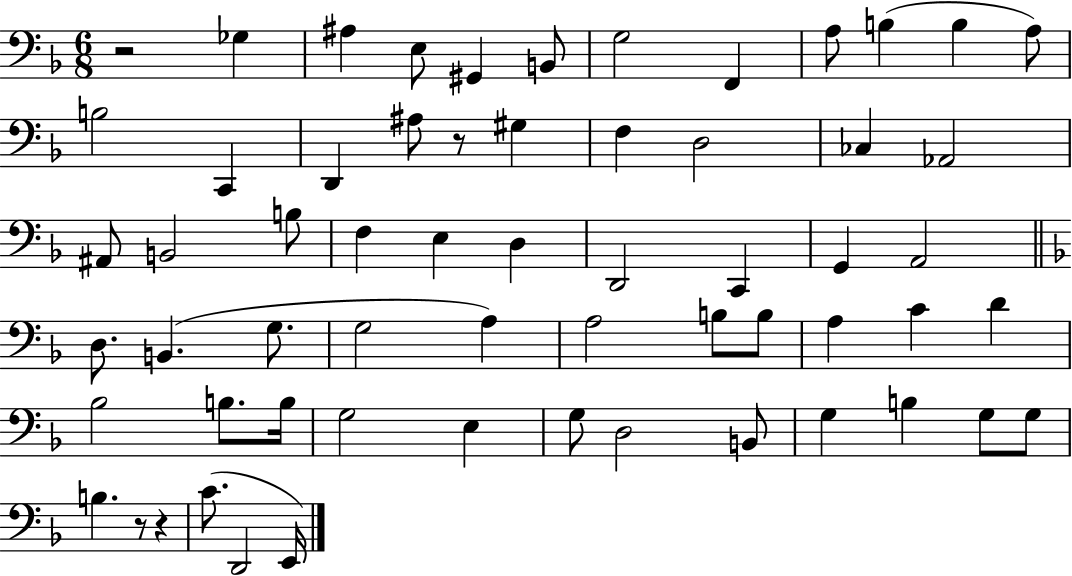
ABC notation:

X:1
T:
M:6/8
L:1/8
K:F clef=bass
z4 _G,2 | ^A,2 E, ^G,,2 =B,, | G,4 F,,2 | A, (=B,2 =B,2 A,) |
=B,4 C,,2 | D,,2 ^A, z ^G,2 | F,2 D,4 | _C,2 _A,,4 |
^A,, =B,,4 =B, | F,2 E,2 D,2 | D,,4 C,,2 | G,,2 A,,4 ||
K:F clef=bass
D,3/2 (=B,,3 G,3/2 | G,4 A,2) | A,4 =B, =B, | A,2 C2 D2 |
B,4 =B,3/2 =B,/2 | G,4 E,2 | G, D,4 =B,, | G,2 =B,2 G, G, |
=B,3 z z2 | (C3/2 D,,4 E,,/2) |]